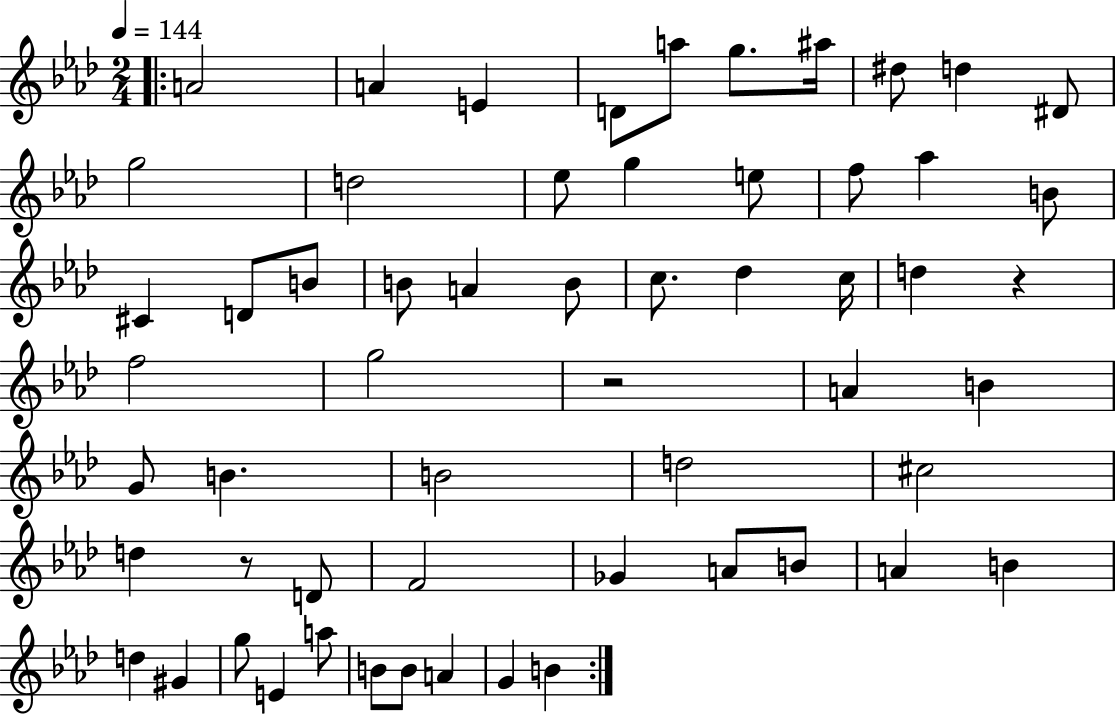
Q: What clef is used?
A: treble